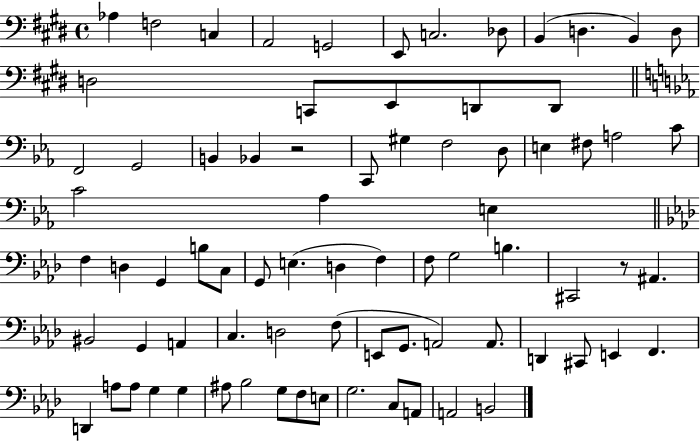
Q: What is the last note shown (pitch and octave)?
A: B2